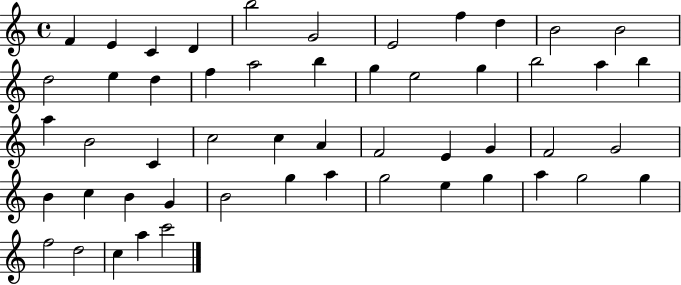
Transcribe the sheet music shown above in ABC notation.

X:1
T:
M:C
L:1/8
K:C
F2 E2 C2 D2 | b4 G4 | E4 f2 d2 | B4 B4 |
d4 e2 d2 | f2 a4 b2 | g2 e4 g2 | b4 a2 b2 |
a2 B4 C2 | c4 c2 A2 | F4 E2 G2 | F4 G4 |
B2 c2 B2 G2 | B4 g2 a2 | g4 e2 g2 | a2 g4 g2 |
f4 d4 | c2 a2 c'4 |]